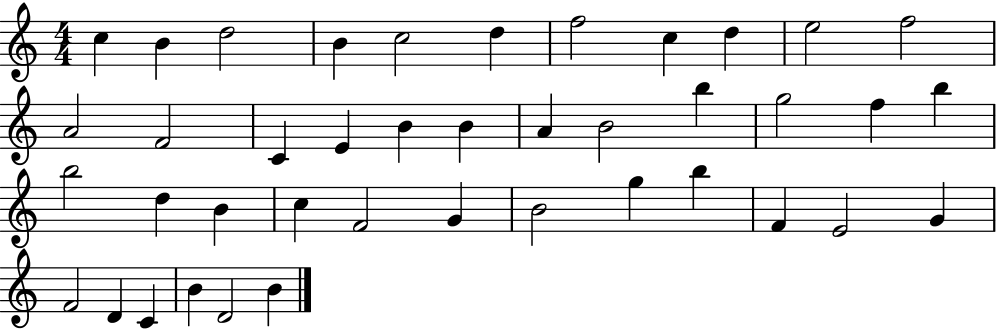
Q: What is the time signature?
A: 4/4